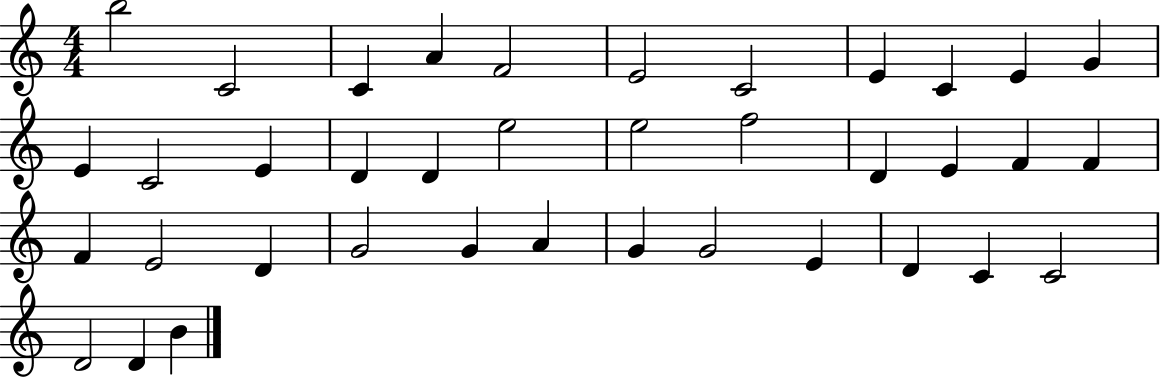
B5/h C4/h C4/q A4/q F4/h E4/h C4/h E4/q C4/q E4/q G4/q E4/q C4/h E4/q D4/q D4/q E5/h E5/h F5/h D4/q E4/q F4/q F4/q F4/q E4/h D4/q G4/h G4/q A4/q G4/q G4/h E4/q D4/q C4/q C4/h D4/h D4/q B4/q